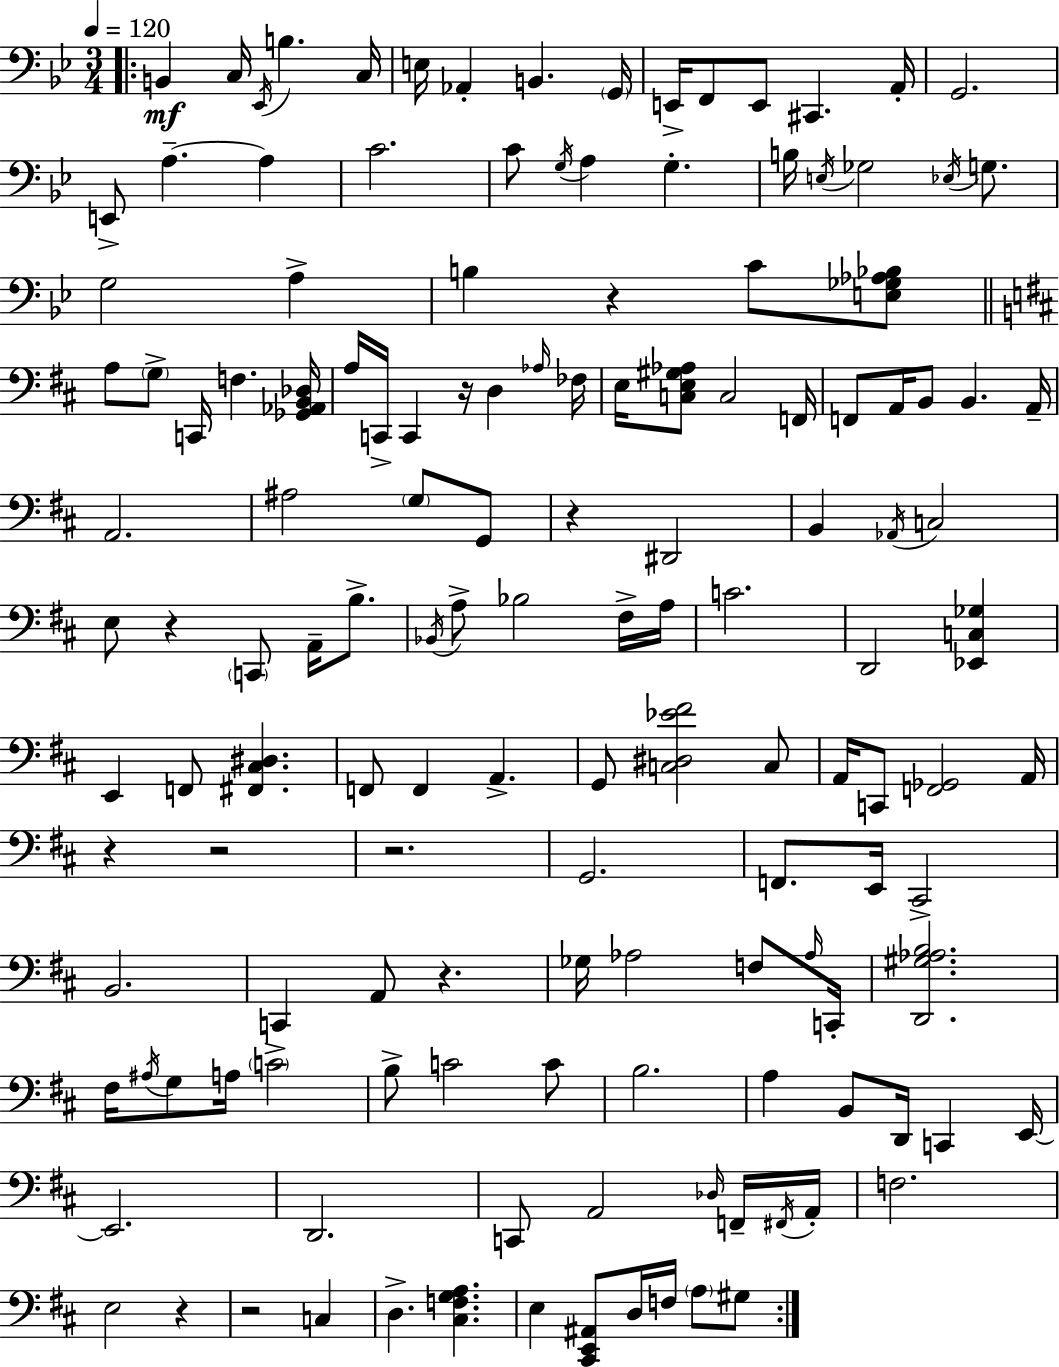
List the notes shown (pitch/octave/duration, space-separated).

B2/q C3/s {Eb2/s} B3/q. C3/s E3/s Ab2/q B2/q. G2/s E2/s F2/e E2/e C#2/q. A2/s G2/h. E2/e A3/q. A3/q C4/h. C4/e {G3/s} A3/q G3/q. B3/s {E3/s} Gb3/h {Eb3/s} G3/e. G3/h A3/q B3/q R/q C4/e [E3,Gb3,Ab3,Bb3]/e A3/e G3/e C2/s F3/q. [Gb2,Ab2,B2,Db3]/s A3/s C2/s C2/q R/s D3/q {Ab3/s} Fb3/s E3/s [C3,E3,G#3,Ab3]/e C3/h F2/s F2/e A2/s B2/e B2/q. A2/s A2/h. A#3/h G3/e G2/e R/q D#2/h B2/q {Ab2/s} C3/h E3/e R/q C2/e A2/s B3/e. {Bb2/s} A3/e Bb3/h F#3/s A3/s C4/h. D2/h [Eb2,C3,Gb3]/q E2/q F2/e [F#2,C#3,D#3]/q. F2/e F2/q A2/q. G2/e [C3,D#3,Eb4,F#4]/h C3/e A2/s C2/e [F2,Gb2]/h A2/s R/q R/h R/h. G2/h. F2/e. E2/s C#2/h B2/h. C2/q A2/e R/q. Gb3/s Ab3/h F3/e {Ab3/s} C2/s [D2,G#3,Ab3,B3]/h. F#3/s {A#3/s} G3/e A3/s C4/h B3/e C4/h C4/e B3/h. A3/q B2/e D2/s C2/q E2/s E2/h. D2/h. C2/e A2/h {Db3/s} F2/s {F#2/s} A2/s F3/h. E3/h R/q R/h C3/q D3/q. [C#3,F3,G3,A3]/q. E3/q [C#2,E2,A#2]/e D3/s F3/s A3/e G#3/e